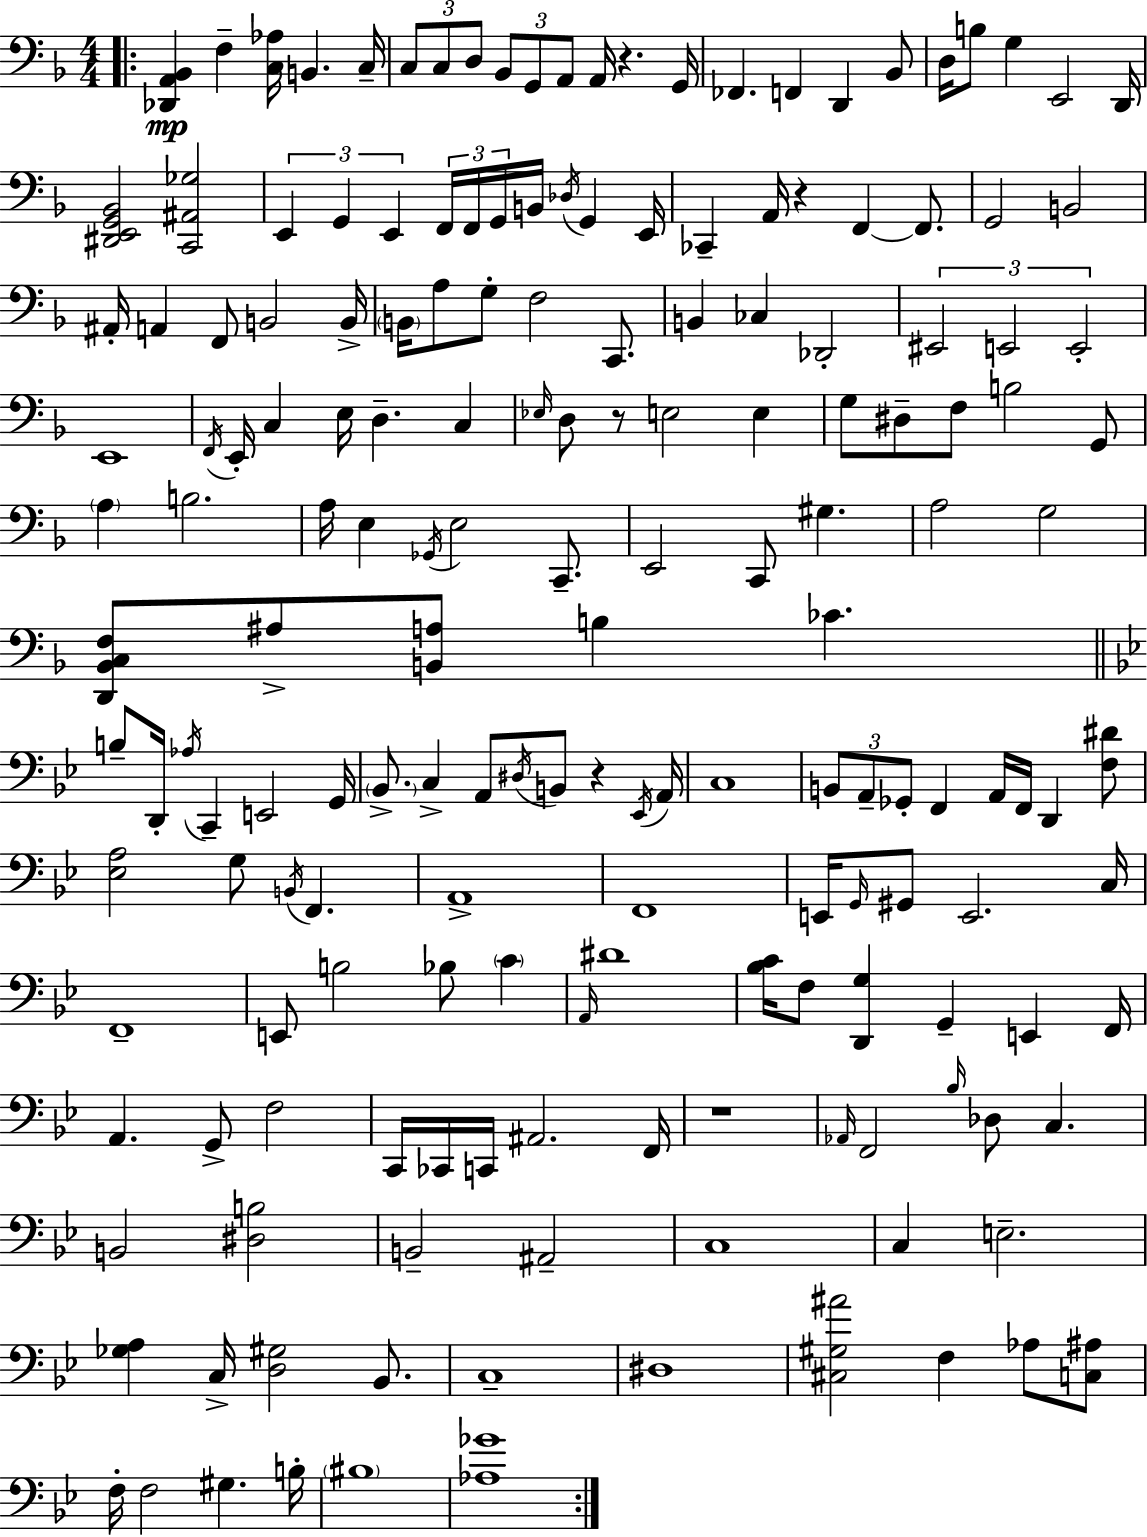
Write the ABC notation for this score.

X:1
T:
M:4/4
L:1/8
K:Dm clef=bass
|: !mp![_D,,A,,B,,]2 !tenuto!F,2 [C,_A,]/2 =B,,3 !tenuto!C,/2 | (3C, C, D, (3B,, G,, A,, A,,/2 z3 G,,/2 | _F,,3 =F,,2 D,,2 B,, | D,/2 =B, G,2 E,,4 D,,/2 |
[^D,,E,,G,,B,,]4 [C,,^A,,_G,]4 | (3E,,2 G,,2 E,,2 (3F,,/2 F,,/2 G,,/2 =B,,/2 {/_D,/2} G,,2 E,,/2 | !tenuto!_C,,2 A,,/2 z2 F,,2- F,,3/2 | G,,4 =B,,4 |
.^A,,/2 =A,,2 F,, =B,,4 !accent!=B,,/2 | =B,,/2 A, .G, F,4 C,,3/2 | =B,,2 _C,2 ._D,,4 | (3^E,,4 =E,,4 .=E,,4 |
E,,8 | {/F,,/2} .E,,/2 C,2 E,/2 !tenuto!D,3 C,2 | {_E,/2} D, z =E,4 =E,2 | G, !tenuto!^D, F, =B,4 G,, |
A,2 =B,6 | A,/2 E,2 {/_G,,/2} E,4 !tenuto!C,,3/2 | E,,4 C,, ^G,3 | A,4 G,4 |
[D,,B,,C,F,] !accent!^A, [=B,,=A,] =B,2 _C3 ||
K:Bb clef=bass
!tenuto!=B, .D,,/2 {/_A,/2} !tenuto!C,,2 =E,,4 G,,/2 | !accent!B,,3/2 !accent!C,2 A,, {/^D,/2} =B,, z2 {/E,,/2} A,,/2 | C,8 | (3=B,, !tenuto!A,, ._G,, F,,2 A,,/2 F,,/2 D,,2 [F,^D] |
[E,A,]4 G, {/=B,,/2} F,,3 | !accent!A,,8 | F,,8 | =E,,/2 {G,,/2} ^G,, =E,,6 C,/2 |
!tenuto!F,,8 | =E,, =B,4 _B, C2 | {A,,/2} ^D8 | [B,C]/2 F, [D,,G,]2 !tenuto!G,,2 =E,,2 F,,/2 |
A,,3 !accent!G,, F,4 | C,,/2 _C,,/2 =C,,/2 ^A,,6 F,,/2 | z8 | {_A,,/2} F,,4 {B,/2} _D, C,3 |
=B,,4 [^D,=B,]4 | !tenuto!=B,,4 !tenuto!^A,,4 | C,8 | C,2 !tenuto!=E,6 |
[_G,A,]2 !accent!C,/2 [D,^G,]4 B,,3/2 | !tenuto!C,8 | ^D,8 | [^C,^G,^A]4 F,2 _A, [=C,^A,] |
.F,/2 F,4 ^G,3 .=B,/2 | ^B,8 | [_A,_G]8 :|